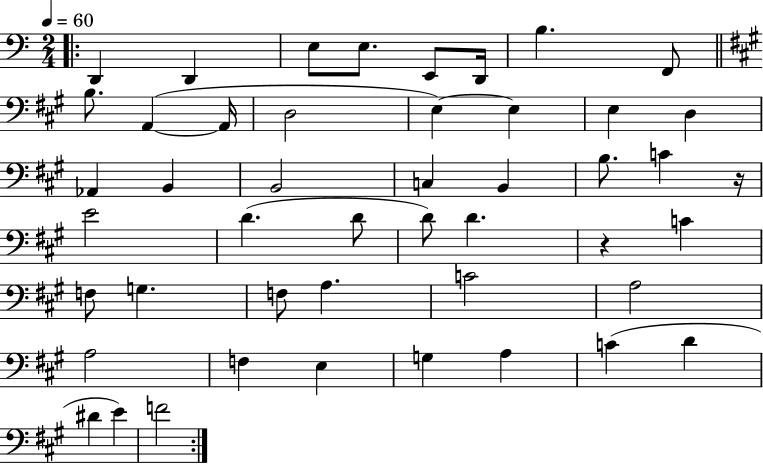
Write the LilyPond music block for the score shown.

{
  \clef bass
  \numericTimeSignature
  \time 2/4
  \key c \major
  \tempo 4 = 60
  \repeat volta 2 { \bar ".|:" d,4 d,4 | e8 e8. e,8 d,16 | b4. f,8 | \bar "||" \break \key a \major b8. a,4~( a,16 | d2 | e4~) e4 | e4 d4 | \break aes,4 b,4 | b,2 | c4 b,4 | b8. c'4 r16 | \break e'2 | d'4.( d'8 | d'8) d'4. | r4 c'4 | \break f8 g4. | f8 a4. | c'2 | a2 | \break a2 | f4 e4 | g4 a4 | c'4( d'4 | \break dis'4 e'4) | f'2 | }
}